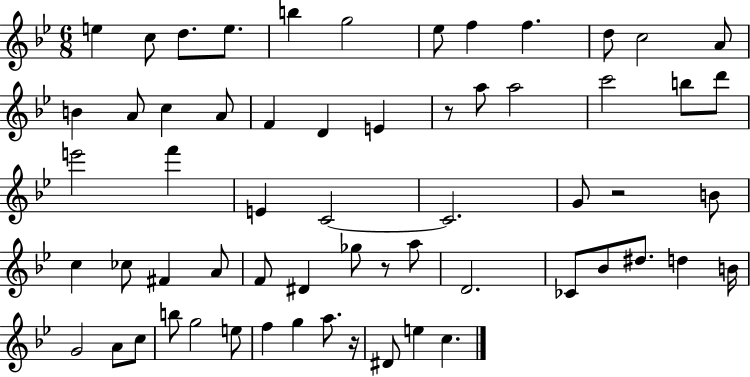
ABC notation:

X:1
T:
M:6/8
L:1/8
K:Bb
=e2 c d3/2 =e3/2 | =b2 g4 | e f2 f3 | d c4 A |
=B2 A c2 A | F2 D2 =E2 | z a a4 | c'4 =b d' |
=e'4 f'2 | =E2 C4- | C6 | G z4 =B |
c2 _c ^F2 A | F ^D2 _g z a | D6 | _C B ^d3/2 =d2 =B/2 |
G4 A c | =b g4 =e | f2 g2 a3/2 z/2 | ^D =e2 c3 |]